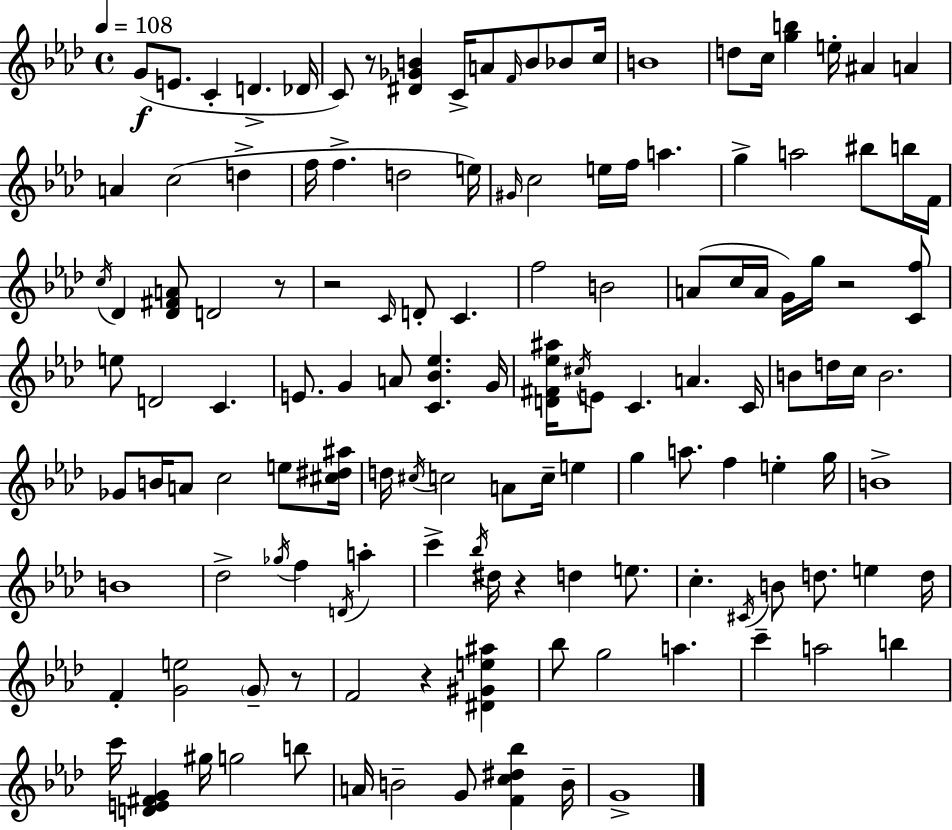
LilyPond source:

{
  \clef treble
  \time 4/4
  \defaultTimeSignature
  \key f \minor
  \tempo 4 = 108
  g'8(\f e'8. c'4-. d'4.-> des'16 | c'8) r8 <dis' ges' b'>4 c'16-> a'8 \grace { f'16 } b'8 bes'8 c''16 | b'1 | d''8 c''16 <g'' b''>4 e''16-. ais'4 a'4 | \break a'4 c''2( d''4-> | f''16 f''4.-> d''2 e''16) | \grace { gis'16 } c''2 e''16 f''16 a''4. | g''4-> a''2 bis''8 b''16 f'16 | \break \acciaccatura { c''16 } des'4 <des' fis' a'>8 d'2 r8 | r2 \grace { c'16 } d'8-. c'4. | f''2 b'2 | a'8( c''16 a'16 g'16) g''16 r2 <c' f''>8 | \break e''8 d'2 c'4. | e'8. g'4 a'8 <c' bes' ees''>4. g'16 | <d' fis' ees'' ais''>16 \acciaccatura { cis''16 } e'8 c'4. a'4. c'16 | b'8 d''16 c''16 b'2. | \break ges'8 b'16 a'8 c''2 e''8 <cis'' dis'' ais''>16 | d''16 \acciaccatura { cis''16 } c''2 a'8 c''16-- e''4 | g''4 a''8. f''4 e''4-. g''16 | b'1-> | \break b'1 | des''2-> \acciaccatura { ges''16 } f''4 \acciaccatura { d'16 } a''4-. | c'''4-> \acciaccatura { bes''16 } dis''16 r4 d''4 e''8. | c''4.-. \acciaccatura { cis'16 } b'8 d''8. e''4 d''16 | \break f'4-. <g' e''>2 \parenthesize g'8-- r8 | f'2 r4 <dis' gis' e'' ais''>4 | bes''8 g''2 a''4. | c'''4-- a''2 b''4 | \break c'''16 <d' e' fis' g'>4 gis''16 g''2 b''8 | a'16 b'2-- g'8 <f' c'' dis'' bes''>4 b'16-- | g'1-> | \bar "|."
}